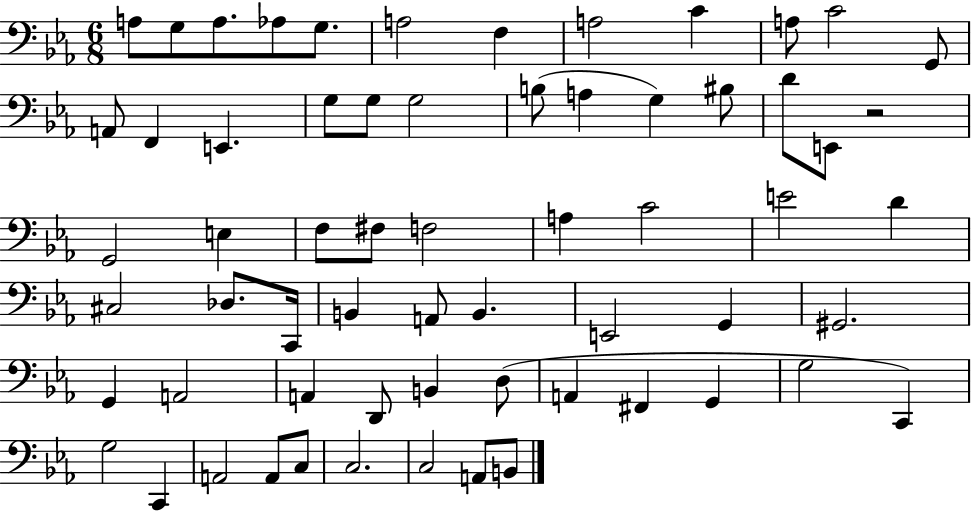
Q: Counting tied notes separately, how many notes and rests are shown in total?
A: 63